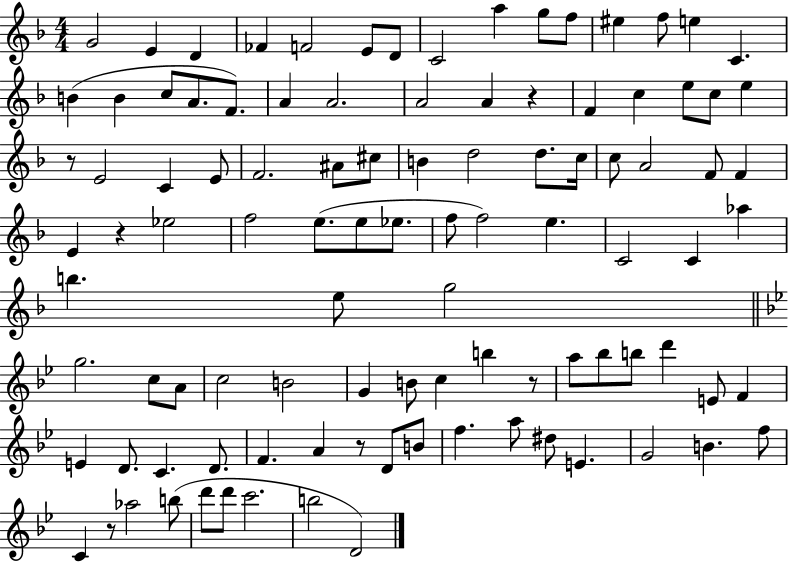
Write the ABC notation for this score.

X:1
T:
M:4/4
L:1/8
K:F
G4 E2 D2 | _F2 =F4 E D | C4 a2 g f | ^e2 f =e2 C3 |
(=B2 =B2 c A3/2 F3/2) | A2 A6 | A4 A2 z2 | F2 c2 e c e2 |
z E4 C2 E | F6 ^A ^c | =B2 d4 d3/2 c/2 | c A4 F F2 |
E2 z2 _e4 | f4 (e3/2 e _e3/2 | f f4) e3 | C4 C2 _a2 |
=b3 e g4 ||
K:Bb
g6 c A | c4 =B4 | G2 =B c2 =b2 z | a b =b d'2 =E F2 |
=E2 D3/2 C3 D3/2 | F3 A2 z D =B | f3 a ^d =E3 | G4 =B3 f |
C2 z _a4 (=b | d' d' c'6 | =b4 D4) |]